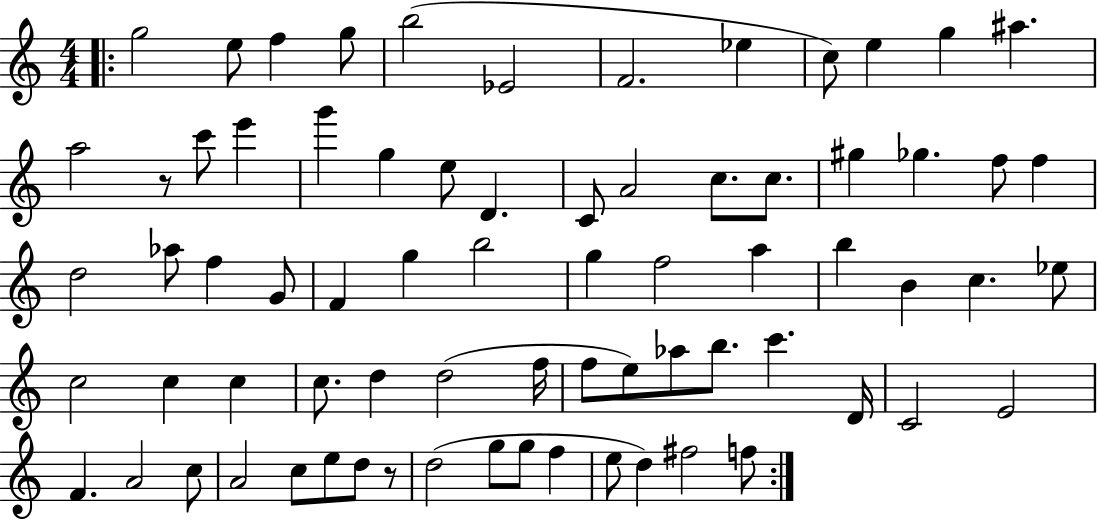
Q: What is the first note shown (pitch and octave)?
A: G5